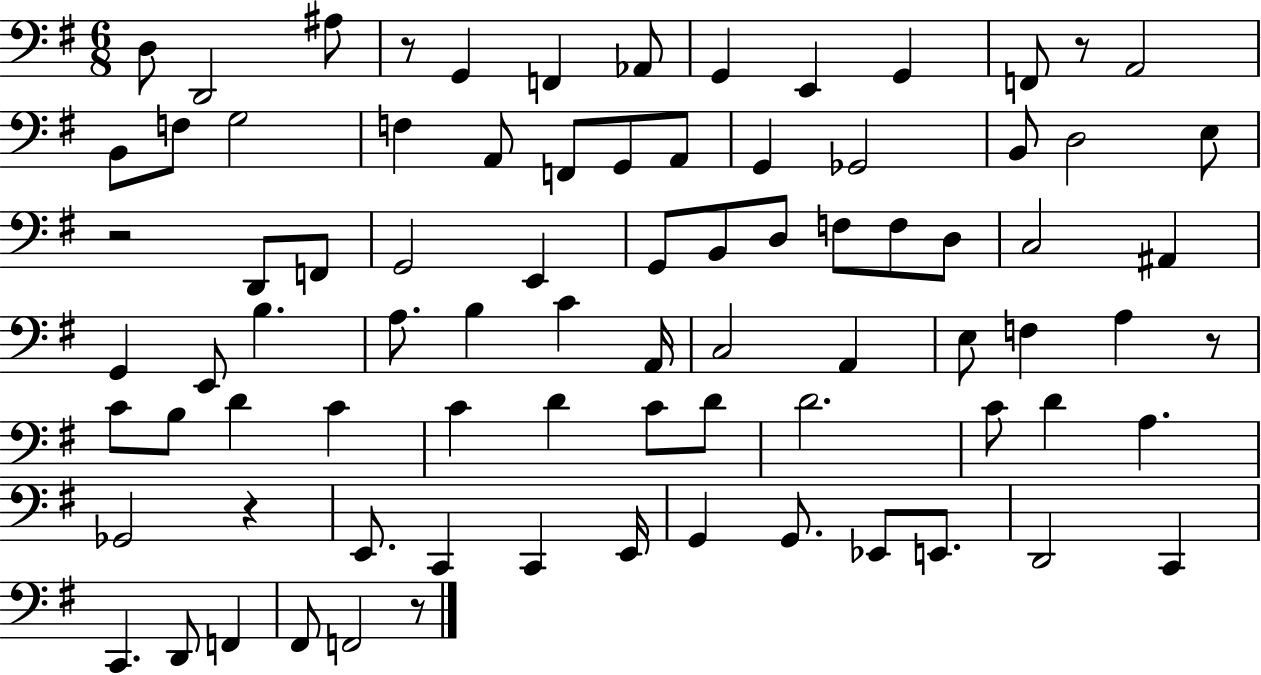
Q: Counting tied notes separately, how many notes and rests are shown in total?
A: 82